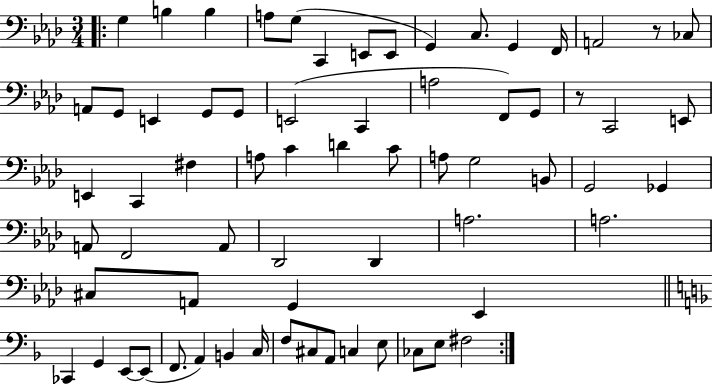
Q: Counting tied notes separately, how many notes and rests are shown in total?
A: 67